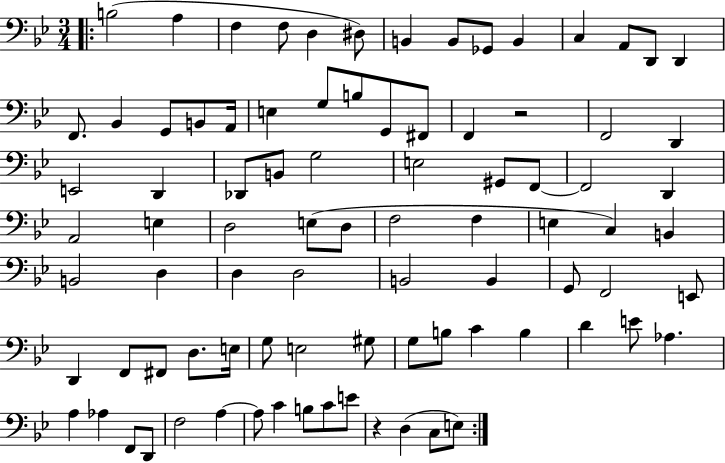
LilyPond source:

{
  \clef bass
  \numericTimeSignature
  \time 3/4
  \key bes \major
  \repeat volta 2 { \bar ".|:" b2( a4 | f4 f8 d4 dis8) | b,4 b,8 ges,8 b,4 | c4 a,8 d,8 d,4 | \break f,8. bes,4 g,8 b,8 a,16 | e4 g8 b8 g,8 fis,8 | f,4 r2 | f,2 d,4 | \break e,2 d,4 | des,8 b,8 g2 | e2 gis,8 f,8~ | f,2 d,4 | \break a,2 e4 | d2 e8( d8 | f2 f4 | e4 c4) b,4 | \break b,2 d4 | d4 d2 | b,2 b,4 | g,8 f,2 e,8 | \break d,4 f,8 fis,8 d8. e16 | g8 e2 gis8 | g8 b8 c'4 b4 | d'4 e'8 aes4. | \break a4 aes4 f,8 d,8 | f2 a4~ | a8 c'4 b8 c'8 e'8 | r4 d4( c8 e8) | \break }
}